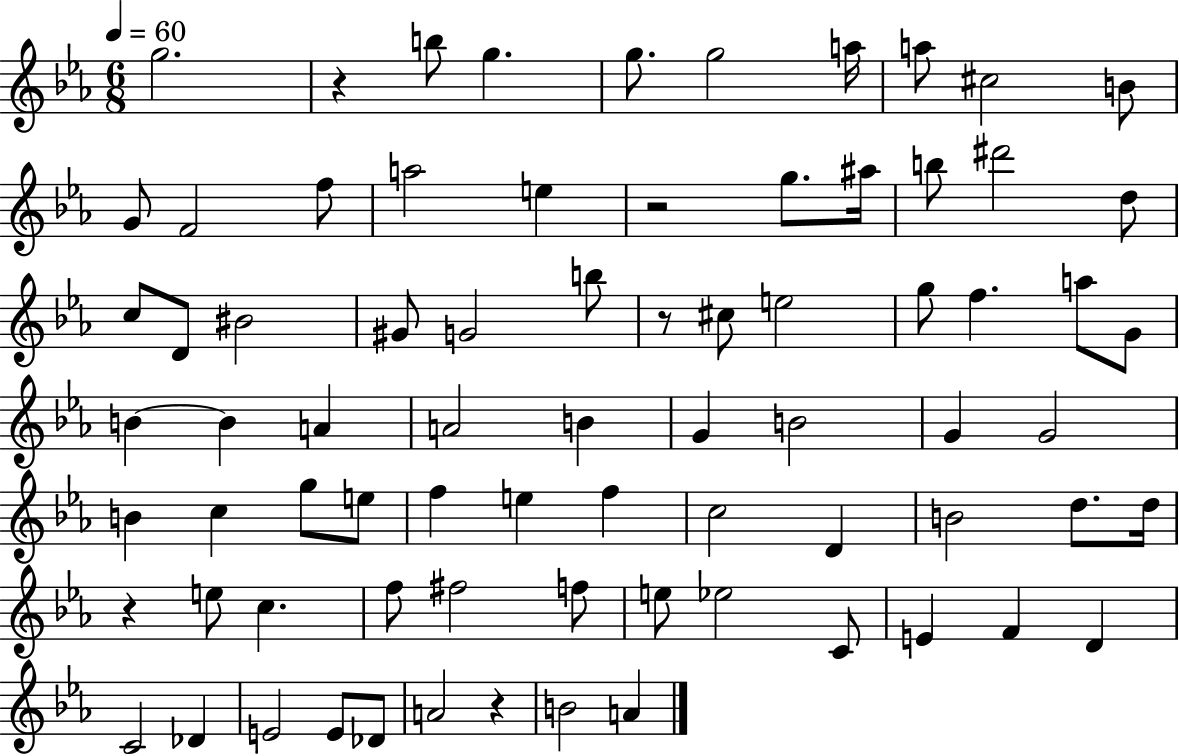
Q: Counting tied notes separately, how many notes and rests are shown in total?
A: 76